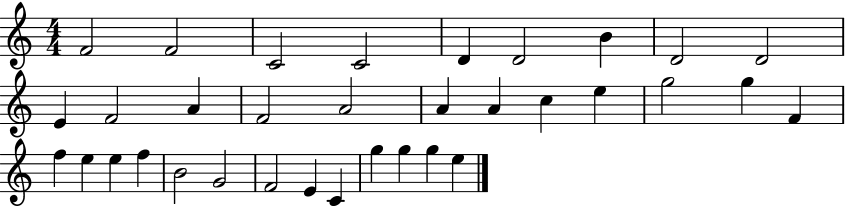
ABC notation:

X:1
T:
M:4/4
L:1/8
K:C
F4 F4 | C4 C4 | D2 D4 B2 | D4 D4 |
E2 F4 A2 | F4 A4 | A2 A2 c2 e2 | g4 g2 F2 |
f2 e2 e2 f2 | B4 G4 | F4 E2 C2 | g2 g2 g2 e2 |]